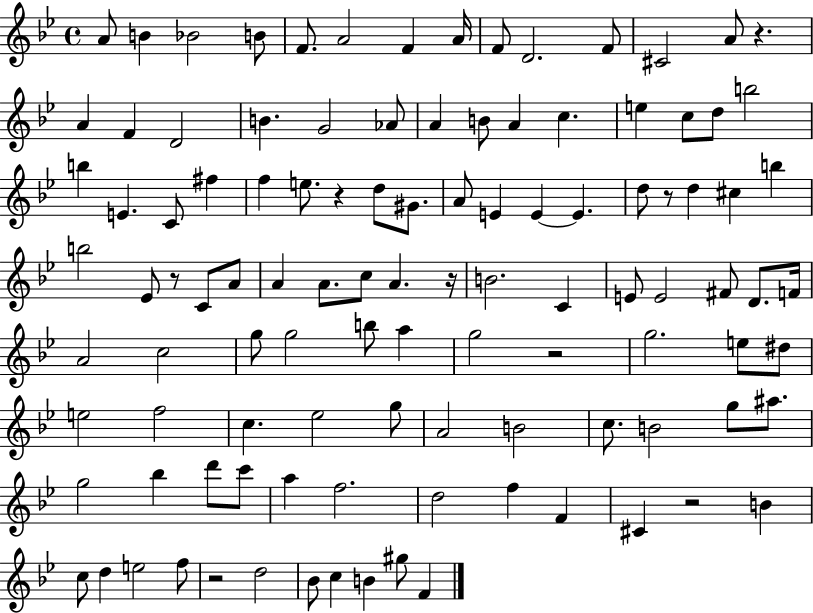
X:1
T:
M:C
L:1/8
K:Bb
A =B2 _B4 =B | F3/2 A4 F2 A/2 | F D6 F | ^C4 A z3 |
A2 F2 D4 | =B3 G4 _A | A2 =B A2 c3 | =e2 c d =b4 |
=b2 =E3 C ^f2 | f2 =e3/2 z2 d ^G3/2 | A =E2 =E2- =E3 | d z d2 ^c2 =b2 |
=b4 E z C A | A2 A3/2 c A3 z/2 | =B6 C2 | =E =E4 ^F D3/2 =F/2 |
A4 c4 | g g4 =b a2 | g4 z4 | g6 =e ^d |
=e4 f4 | c3 e4 g | A4 =B4 | c3/2 =B4 g ^a3/2 |
g4 b2 d' c' | a2 f6 | d4 f2 F2 | ^C2 z4 =B2 |
c d2 =e4 f | z4 d4 | B c2 =B2 ^g F2 |]